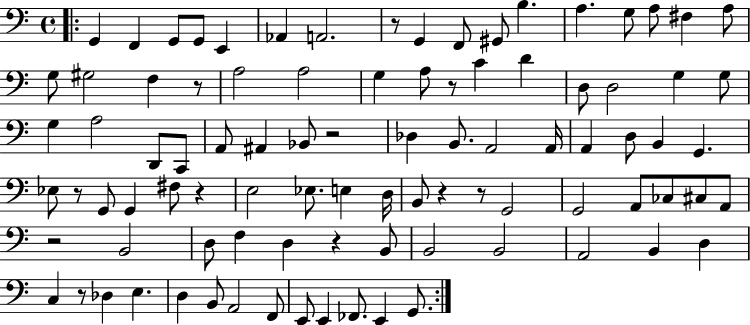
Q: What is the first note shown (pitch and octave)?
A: G2